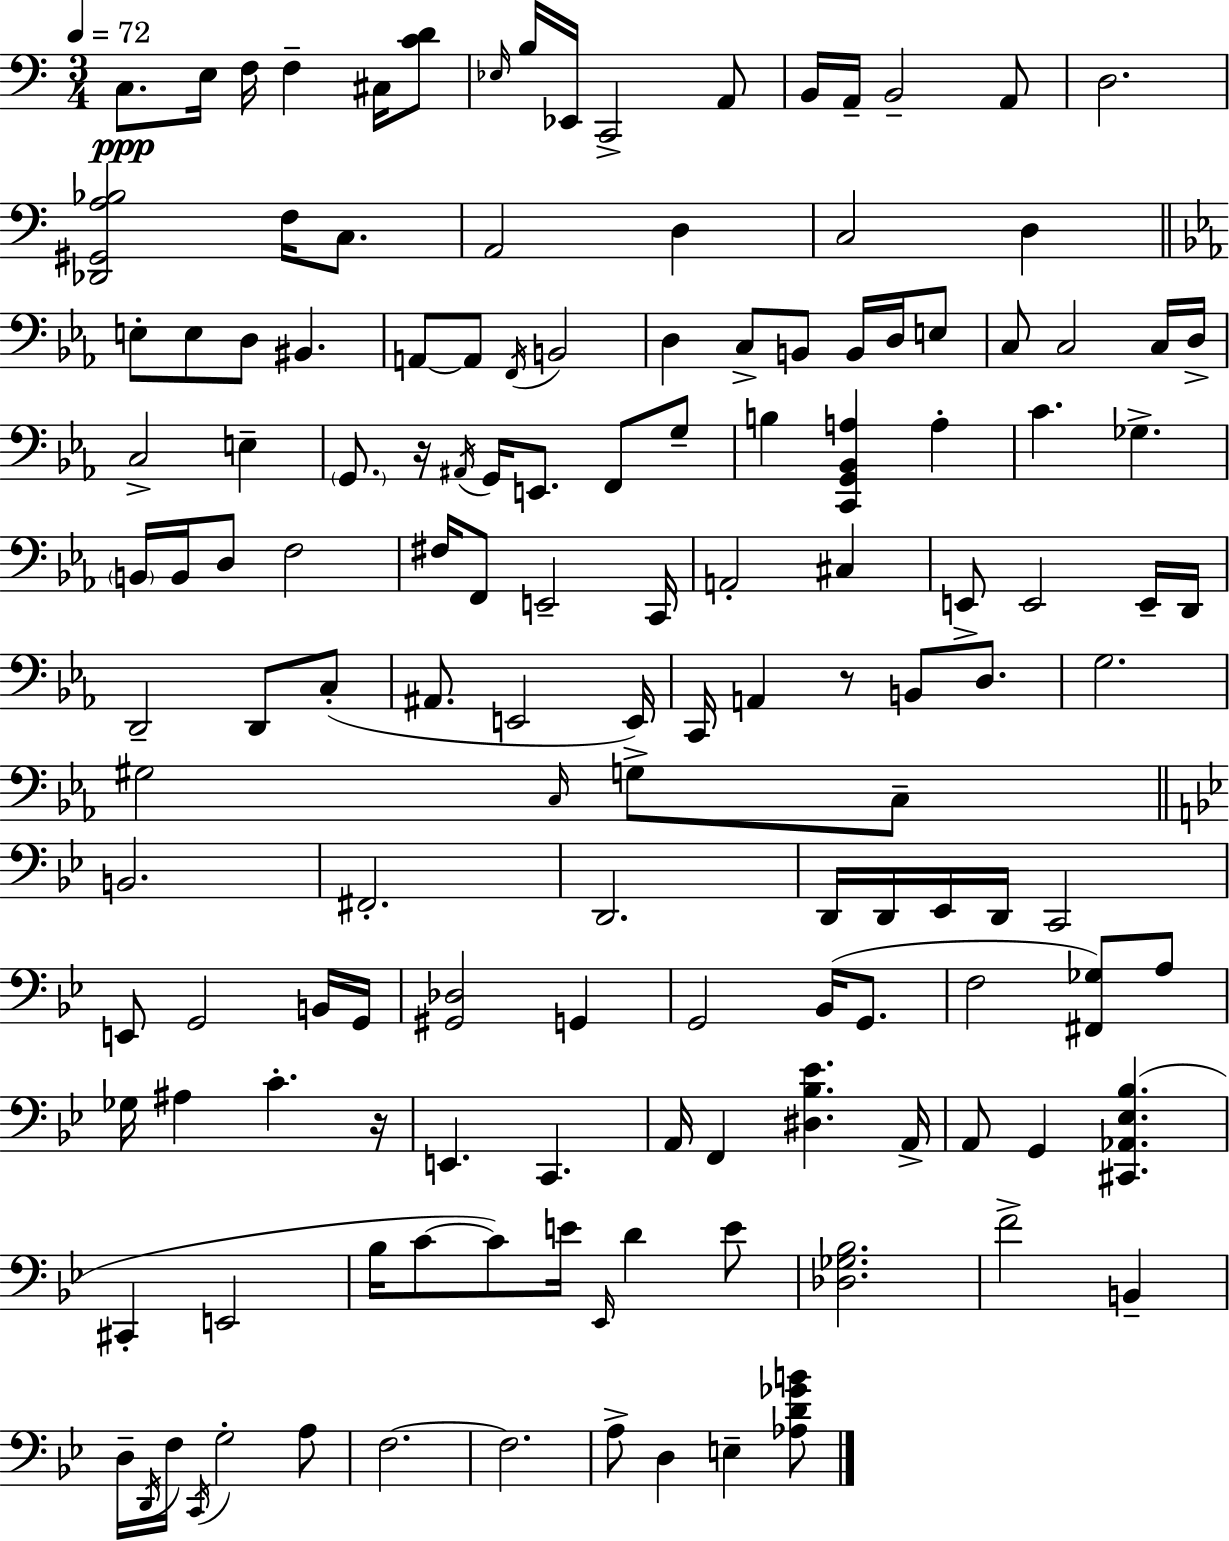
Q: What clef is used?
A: bass